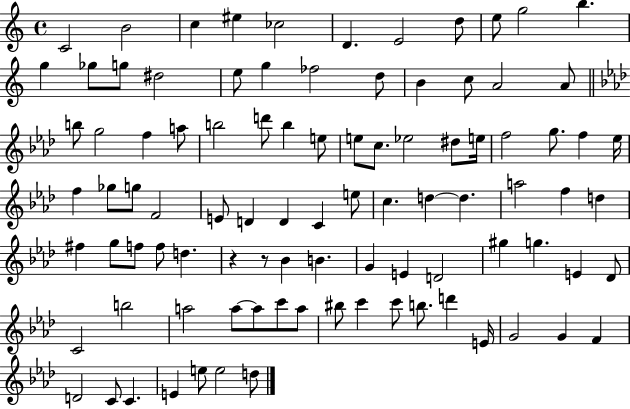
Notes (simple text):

C4/h B4/h C5/q E#5/q Cb5/h D4/q. E4/h D5/e E5/e G5/h B5/q. G5/q Gb5/e G5/e D#5/h E5/e G5/q Fb5/h D5/e B4/q C5/e A4/h A4/e B5/e G5/h F5/q A5/e B5/h D6/e B5/q E5/e E5/e C5/e. Eb5/h D#5/e E5/s F5/h G5/e. F5/q Eb5/s F5/q Gb5/e G5/e F4/h E4/e D4/q D4/q C4/q E5/e C5/q. D5/q D5/q. A5/h F5/q D5/q F#5/q G5/e F5/e F5/e D5/q. R/q R/e Bb4/q B4/q. G4/q E4/q D4/h G#5/q G5/q. E4/q Db4/e C4/h B5/h A5/h A5/e A5/e C6/e A5/e B#5/e C6/q C6/e B5/e. D6/q E4/s G4/h G4/q F4/q D4/h C4/e C4/q. E4/q E5/e E5/h D5/e